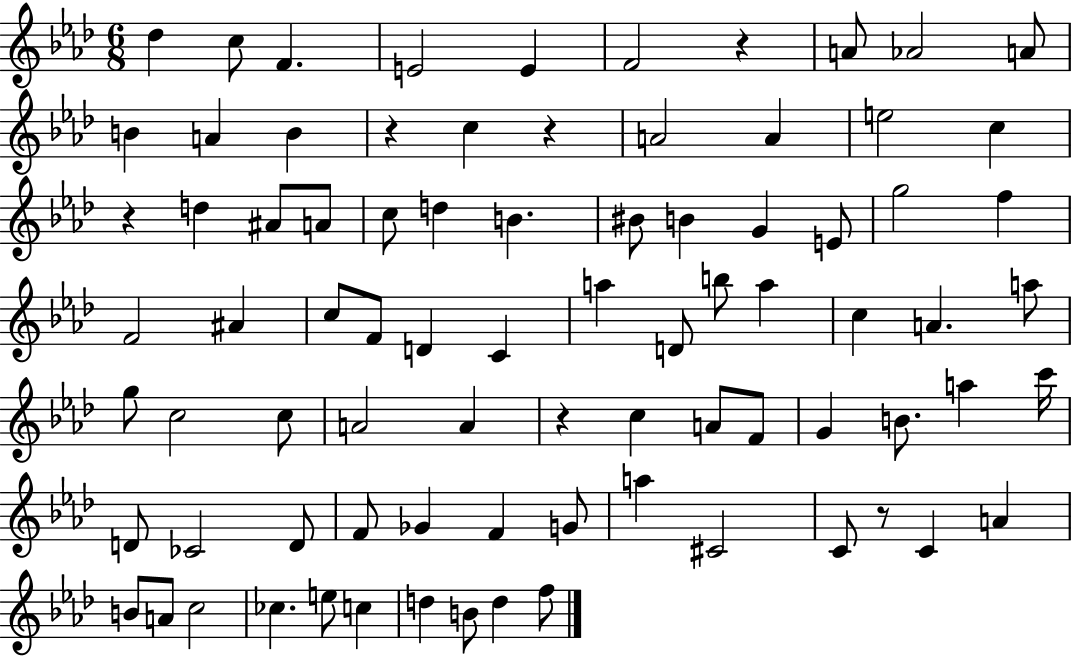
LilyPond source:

{
  \clef treble
  \numericTimeSignature
  \time 6/8
  \key aes \major
  des''4 c''8 f'4. | e'2 e'4 | f'2 r4 | a'8 aes'2 a'8 | \break b'4 a'4 b'4 | r4 c''4 r4 | a'2 a'4 | e''2 c''4 | \break r4 d''4 ais'8 a'8 | c''8 d''4 b'4. | bis'8 b'4 g'4 e'8 | g''2 f''4 | \break f'2 ais'4 | c''8 f'8 d'4 c'4 | a''4 d'8 b''8 a''4 | c''4 a'4. a''8 | \break g''8 c''2 c''8 | a'2 a'4 | r4 c''4 a'8 f'8 | g'4 b'8. a''4 c'''16 | \break d'8 ces'2 d'8 | f'8 ges'4 f'4 g'8 | a''4 cis'2 | c'8 r8 c'4 a'4 | \break b'8 a'8 c''2 | ces''4. e''8 c''4 | d''4 b'8 d''4 f''8 | \bar "|."
}